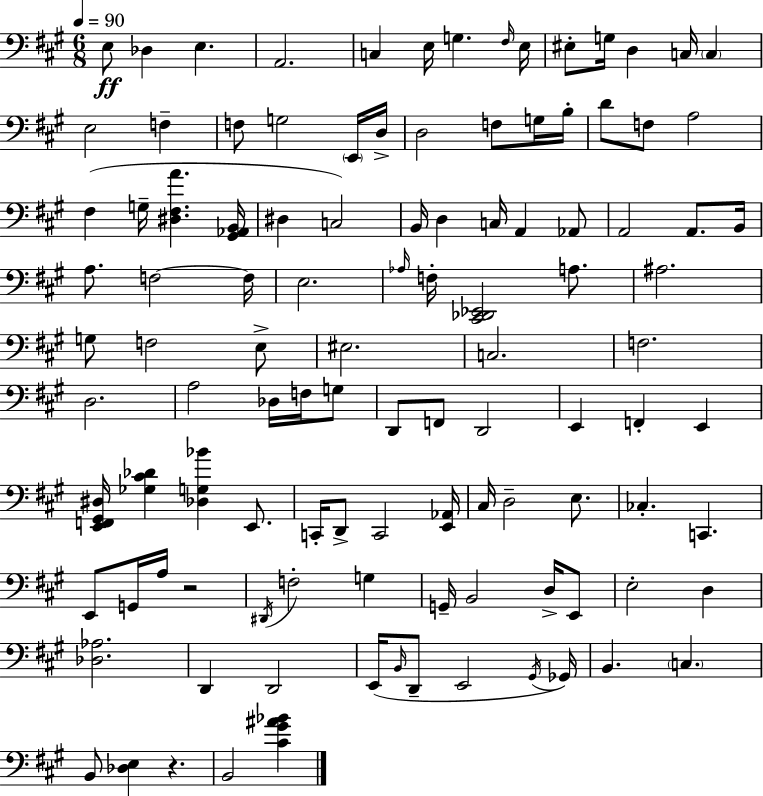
E3/e Db3/q E3/q. A2/h. C3/q E3/s G3/q. {F#3/s} E3/s E#3/e G3/s D3/q C3/s C3/q E3/h F3/q F3/e G3/h E2/s D3/s D3/h F3/e G3/s B3/s D4/e F3/e A3/h F#3/q G3/s [D#3,F#3,A4]/q. [G#2,Ab2,B2]/s D#3/q C3/h B2/s D3/q C3/s A2/q Ab2/e A2/h A2/e. B2/s A3/e. F3/h F3/s E3/h. {Ab3/s} F3/s [C#2,Db2,Eb2]/h A3/e. A#3/h. G3/e F3/h E3/e E#3/h. C3/h. F3/h. D3/h. A3/h Db3/s F3/s G3/e D2/e F2/e D2/h E2/q F2/q E2/q [E2,F2,G#2,D#3]/s [Gb3,C#4,Db4]/q [Db3,G3,Bb4]/q E2/e. C2/s D2/e C2/h [E2,Ab2]/s C#3/s D3/h E3/e. Cb3/q. C2/q. E2/e G2/s A3/s R/h {D#2/s} F3/h G3/q G2/s B2/h D3/s E2/e E3/h D3/q [Db3,Ab3]/h. D2/q D2/h E2/s {B2/s} D2/e E2/h {G#2/s} Gb2/s B2/q. C3/q. B2/e [Db3,E3]/q R/q. B2/h [C#4,G#4,A#4,Bb4]/q